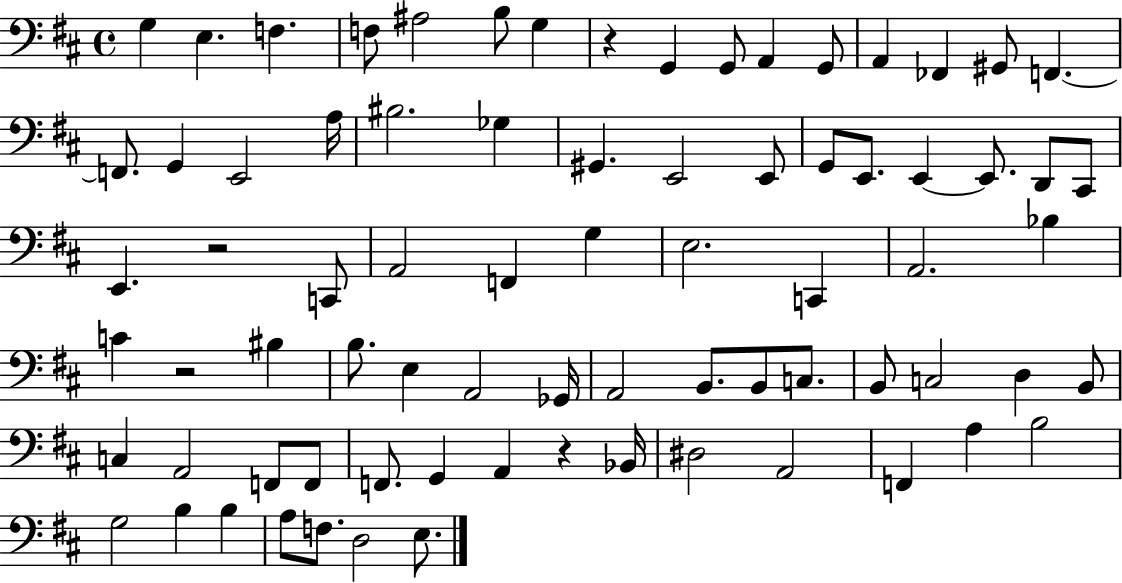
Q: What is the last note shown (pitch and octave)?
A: E3